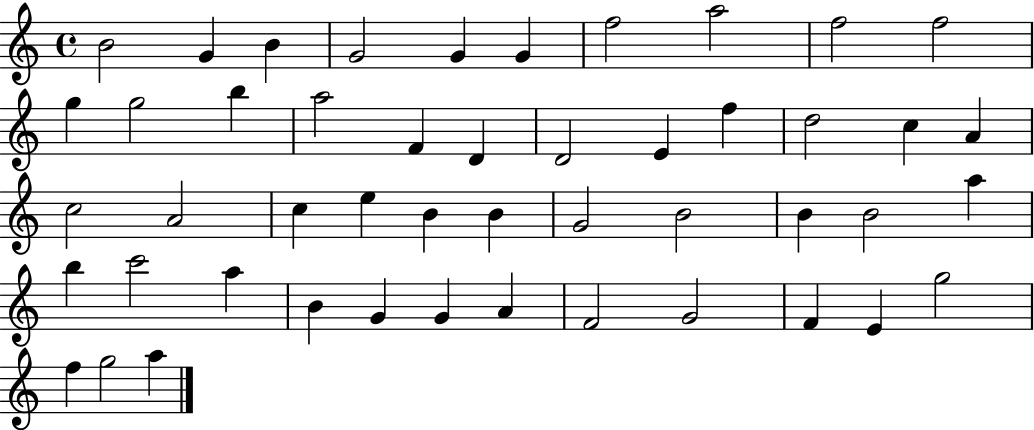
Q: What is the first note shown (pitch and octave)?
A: B4